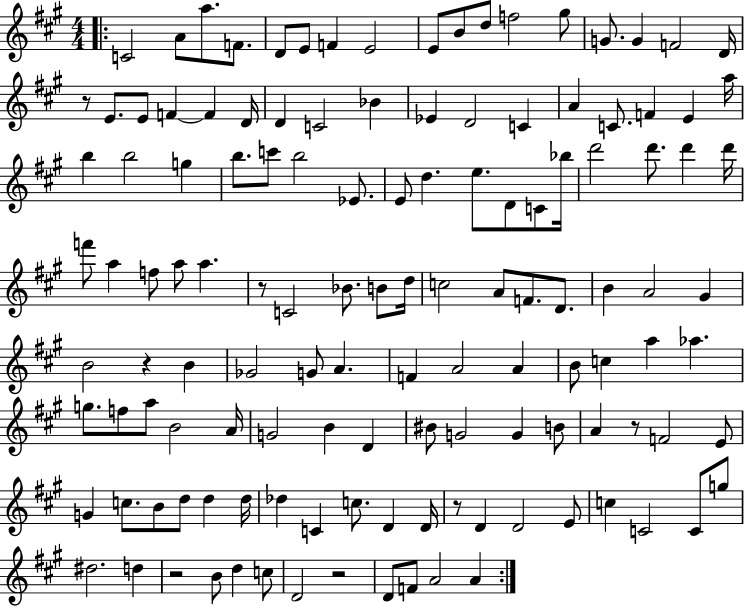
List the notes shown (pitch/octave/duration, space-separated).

C4/h A4/e A5/e. F4/e. D4/e E4/e F4/q E4/h E4/e B4/e D5/e F5/h G#5/e G4/e. G4/q F4/h D4/s R/e E4/e. E4/e F4/q F4/q D4/s D4/q C4/h Bb4/q Eb4/q D4/h C4/q A4/q C4/e. F4/q E4/q A5/s B5/q B5/h G5/q B5/e. C6/e B5/h Eb4/e. E4/e D5/q. E5/e. D4/e C4/e Bb5/s D6/h D6/e. D6/q D6/s F6/e A5/q F5/e A5/e A5/q. R/e C4/h Bb4/e. B4/e D5/s C5/h A4/e F4/e. D4/e. B4/q A4/h G#4/q B4/h R/q B4/q Gb4/h G4/e A4/q. F4/q A4/h A4/q B4/e C5/q A5/q Ab5/q. G5/e. F5/e A5/e B4/h A4/s G4/h B4/q D4/q B#4/e G4/h G4/q B4/e A4/q R/e F4/h E4/e G4/q C5/e. B4/e D5/e D5/q D5/s Db5/q C4/q C5/e. D4/q D4/s R/e D4/q D4/h E4/e C5/q C4/h C4/e G5/e D#5/h. D5/q R/h B4/e D5/q C5/e D4/h R/h D4/e F4/e A4/h A4/q